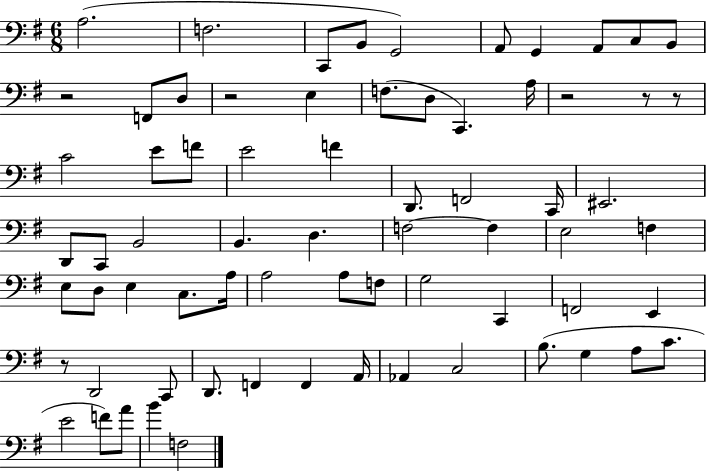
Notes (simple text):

A3/h. F3/h. C2/e B2/e G2/h A2/e G2/q A2/e C3/e B2/e R/h F2/e D3/e R/h E3/q F3/e. D3/e C2/q. A3/s R/h R/e R/e C4/h E4/e F4/e E4/h F4/q D2/e. F2/h C2/s E#2/h. D2/e C2/e B2/h B2/q. D3/q. F3/h F3/q E3/h F3/q E3/e D3/e E3/q C3/e. A3/s A3/h A3/e F3/e G3/h C2/q F2/h E2/q R/e D2/h C2/e D2/e. F2/q F2/q A2/s Ab2/q C3/h B3/e. G3/q A3/e C4/e. E4/h F4/e A4/e B4/q F3/h